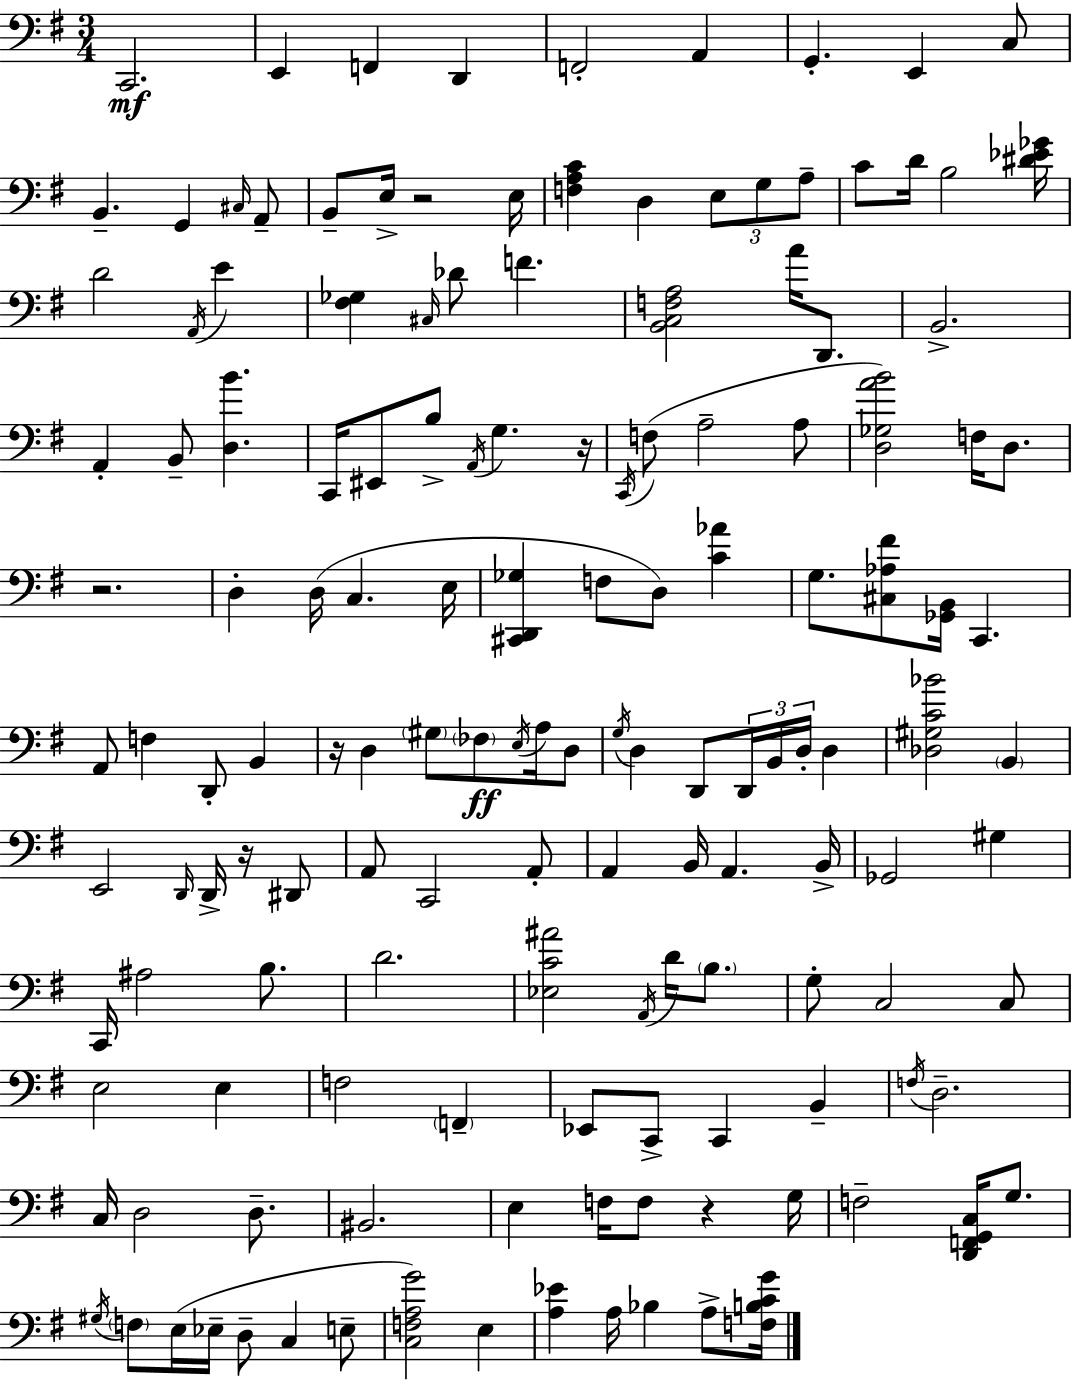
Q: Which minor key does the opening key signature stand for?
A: E minor